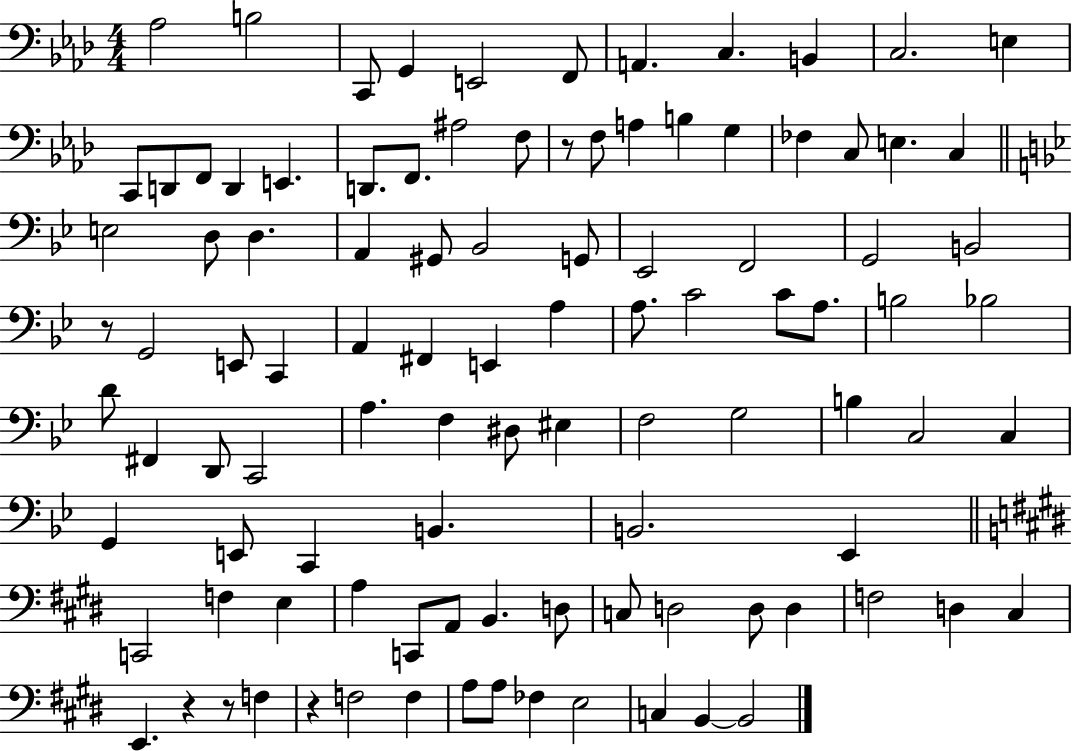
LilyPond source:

{
  \clef bass
  \numericTimeSignature
  \time 4/4
  \key aes \major
  aes2 b2 | c,8 g,4 e,2 f,8 | a,4. c4. b,4 | c2. e4 | \break c,8 d,8 f,8 d,4 e,4. | d,8. f,8. ais2 f8 | r8 f8 a4 b4 g4 | fes4 c8 e4. c4 | \break \bar "||" \break \key g \minor e2 d8 d4. | a,4 gis,8 bes,2 g,8 | ees,2 f,2 | g,2 b,2 | \break r8 g,2 e,8 c,4 | a,4 fis,4 e,4 a4 | a8. c'2 c'8 a8. | b2 bes2 | \break d'8 fis,4 d,8 c,2 | a4. f4 dis8 eis4 | f2 g2 | b4 c2 c4 | \break g,4 e,8 c,4 b,4. | b,2. ees,4 | \bar "||" \break \key e \major c,2 f4 e4 | a4 c,8 a,8 b,4. d8 | c8 d2 d8 d4 | f2 d4 cis4 | \break e,4. r4 r8 f4 | r4 f2 f4 | a8 a8 fes4 e2 | c4 b,4~ b,2 | \break \bar "|."
}